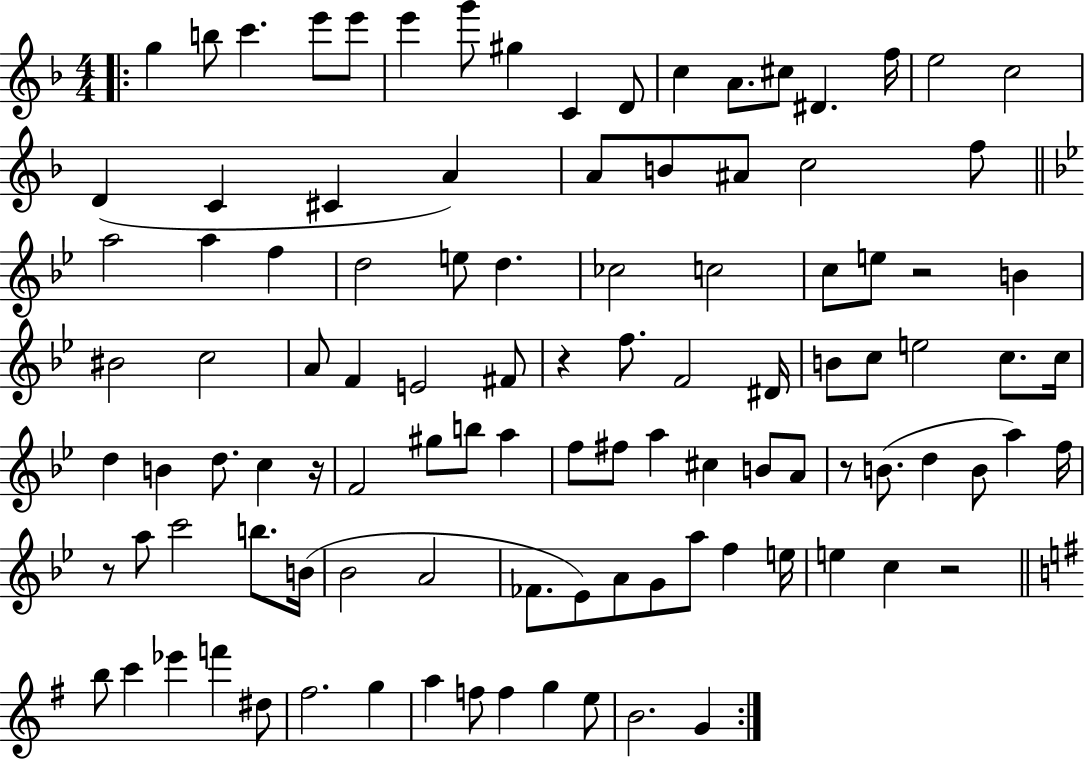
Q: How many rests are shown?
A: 6